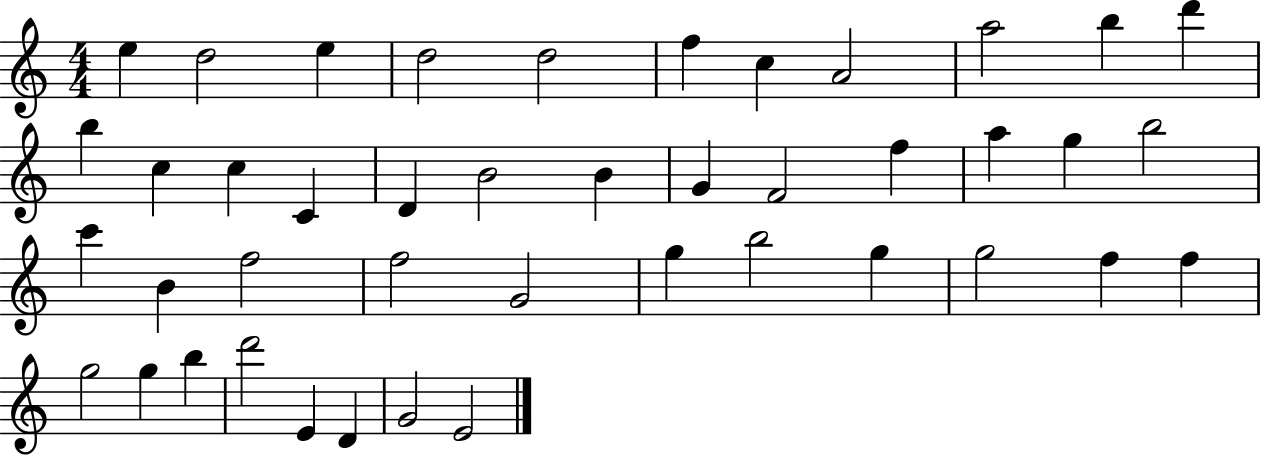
E5/q D5/h E5/q D5/h D5/h F5/q C5/q A4/h A5/h B5/q D6/q B5/q C5/q C5/q C4/q D4/q B4/h B4/q G4/q F4/h F5/q A5/q G5/q B5/h C6/q B4/q F5/h F5/h G4/h G5/q B5/h G5/q G5/h F5/q F5/q G5/h G5/q B5/q D6/h E4/q D4/q G4/h E4/h